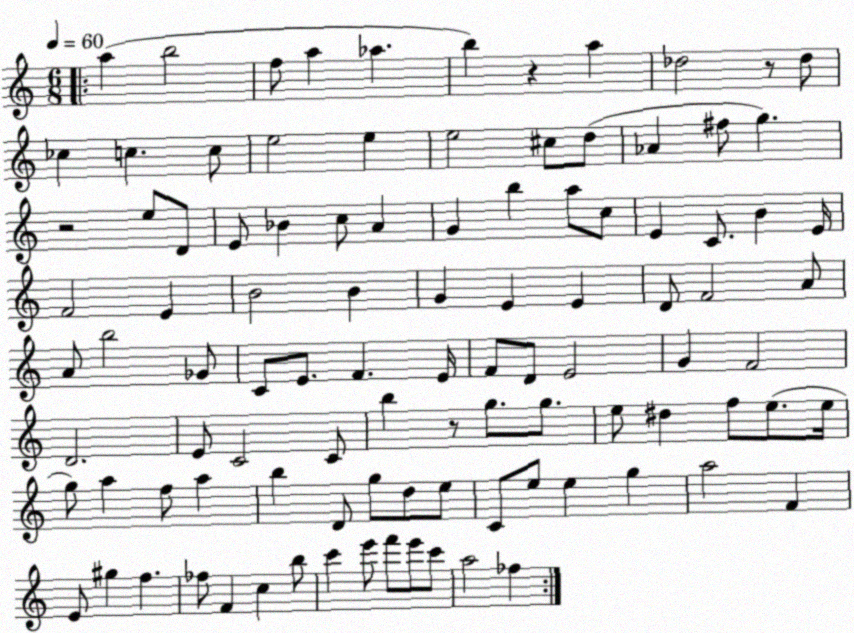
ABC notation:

X:1
T:
M:6/8
L:1/8
Q:1/4=60
K:C
|: (a2 b4 | f a2 _a3 | b2) z2 a2 | _d4 z _d |
_c2 =c3 =c | e4 e2 | e4 ^c (d | _A2 ^f g3) |
z4 e D | E _B2 c A2 | G2 b2 a c | E2 C3/2 B2 E/2 |
F4 E2 | B4 B2 | G2 E2 E2 | D F4 A |
A b4 _G | C E3/2 F3 E/2 | F D E4 | G2 F4 |
D6 | E C4 C | b2 z g3/2 g3/2 | e ^d2 f (e3/2 e/2 |
g) a2 f a2 | b2 D g d e | C e e2 g2 | a4 F2 |
E ^g2 f3 | _f =F2 c2 b | c'2 e' f' e' c' | a4 _f2 :|